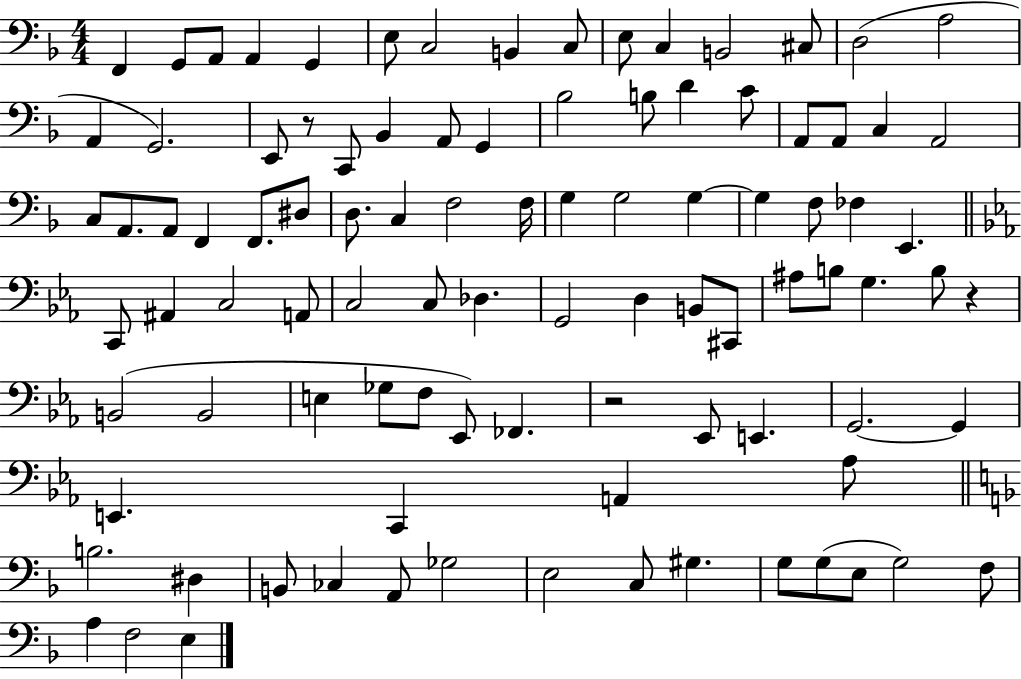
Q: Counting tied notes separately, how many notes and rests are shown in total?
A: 97